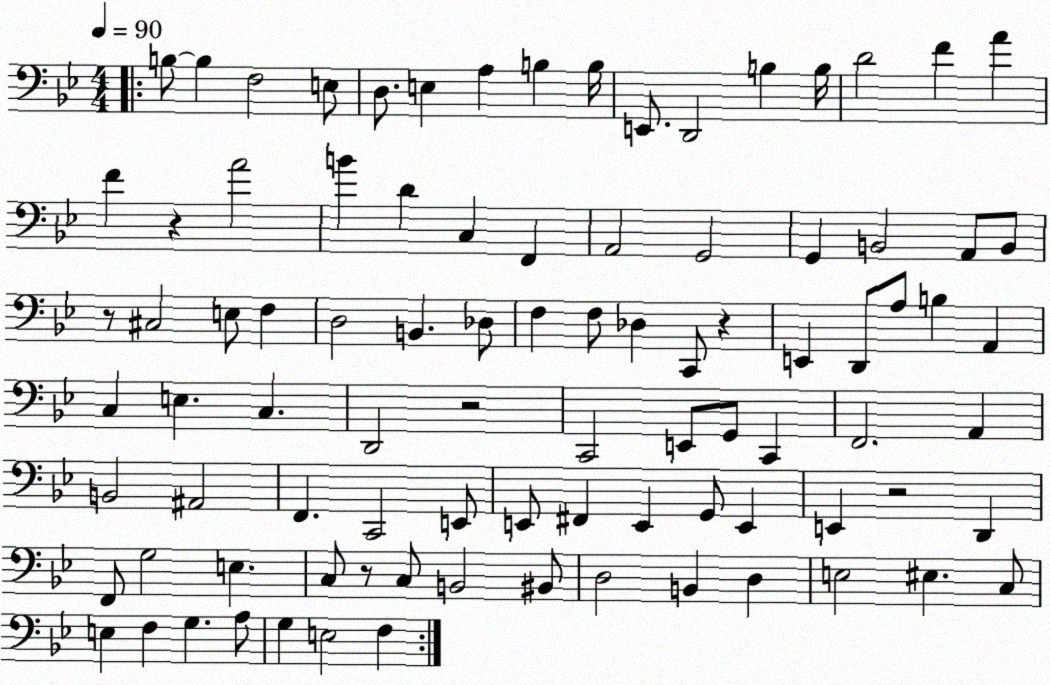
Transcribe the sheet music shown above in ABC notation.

X:1
T:
M:4/4
L:1/8
Q:1/4=90
K:Bb clef=bass
|: =B,- =B,2 F,4 =E, | D,3/2 =E,2 A,2 =B,2 =B,/2 | =E,,3/2 D,,4 =B,2 =B,/2 | D4 F2 A2 |
F2 z2 A4 | =B2 D2 C,2 F,,2 | A,,4 G,,4 | G,,2 =B,,4 A,, =B,, |
z ^C,4 =E, F,2 | D,4 =B,,3 _D, | F,2 F, _D,2 C,, z2 | =E,,2 D,, A, =B,2 A,,2 |
C,2 =E,3 C,3 | D,,4 z4 | C,,4 =E,, G,, C,,2 | F,,6 A,,2 |
=B,,4 ^A,,4 | F,,3 C,,4 =E,, | =E,, ^F,,2 =E,,2 G,, =E,,2 | =E,,2 z4 D,,2 |
F,, G,4 =E,3 | C, z C, =B,,4 ^B,, | D,4 =B,,2 D,2 | =E,4 ^E,3 C, |
=E,2 F,2 G,3 A, | G,2 =E,4 F,2 :|